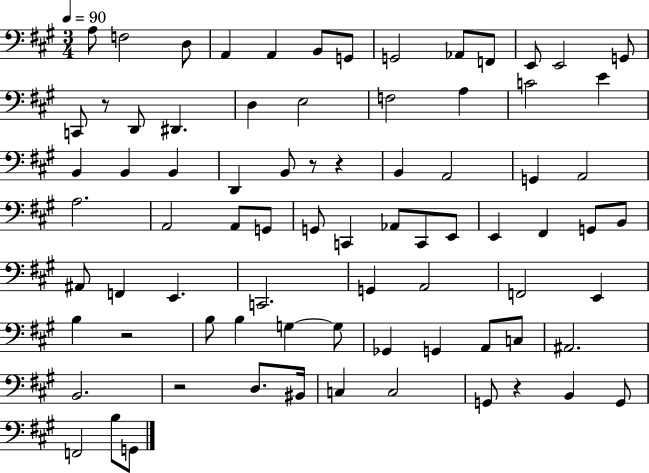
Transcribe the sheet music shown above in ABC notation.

X:1
T:
M:3/4
L:1/8
Q:1/4=90
K:A clef=bass
A, =F,4 D, | A,,2 A,,2 B,, =G,, | =G,,4 _A,, =F,, | E,, E,,4 =G,, |
=C,, z D,, ^D,,3 | D,2 E,4 | =F,4 A,2 | =C4 E2 |
B,,2 B,,2 B,,2 | D,,2 B,, z z2 | B,,2 A,,4 | =G,,2 A,,4 |
A,6 | A,,4 A,, =G,, | =G,, =C,,2 _A,, =C,, E,, | E,,2 F,,2 =G,, B,, |
^A,, =F,,2 E,,3 | =C,,6 | =G,,2 A,,4 | =F,,4 E,,2 |
B,2 z4 | B, B,2 =G,2- =G, | _G,,2 =G,,2 A,, =C, | ^A,,6 |
B,,6 | z4 D,3/2 ^B,,/2 | =C,2 =C,4 | =G,, z2 B,,2 =G,, |
=F,,4 B, =G,, |]